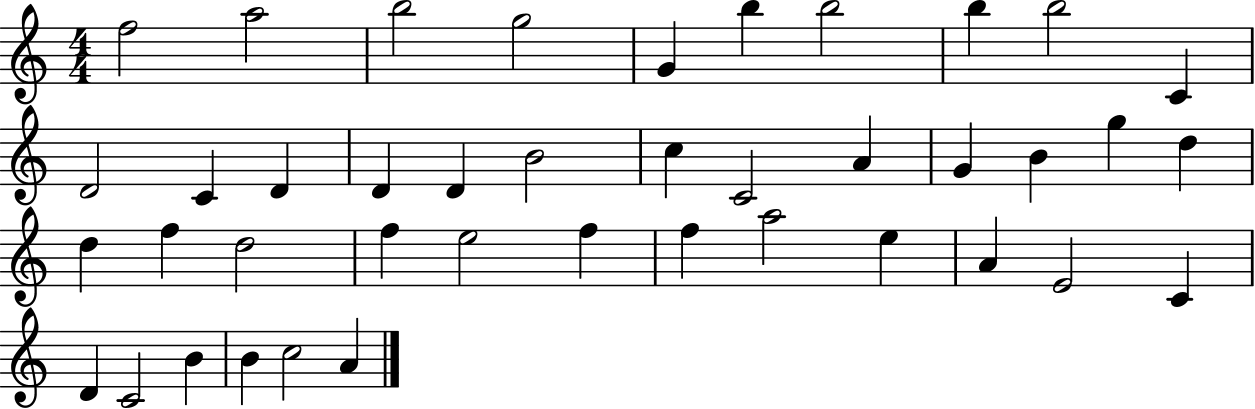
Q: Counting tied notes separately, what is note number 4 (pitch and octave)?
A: G5